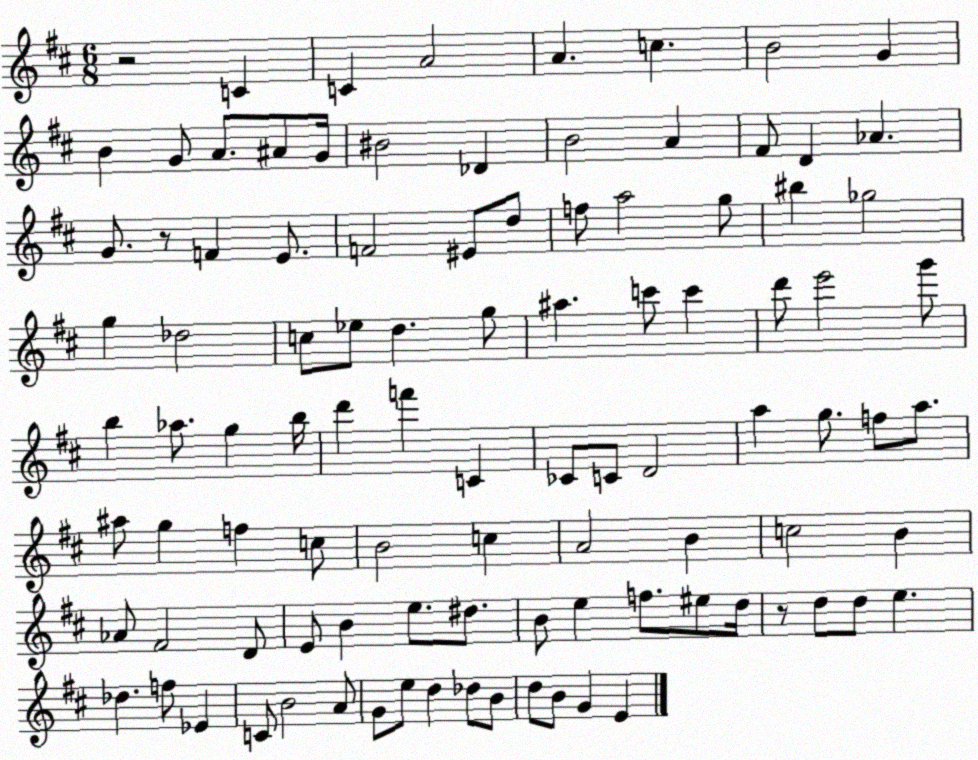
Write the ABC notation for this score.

X:1
T:
M:6/8
L:1/8
K:D
z4 =C2 | =C2 A4 | A3 =c3 | B4 G2 |
B2 G A3/2 ^A G/2 | ^B4 _D2 | B4 A2 | F D2 _A3 |
G3/2 z =F2 E3/2 | =F4 ^E d | =f a4 g | ^b2 _g4 |
g2 _d4 | =c _e d3 g | ^a3 =c' =c'2 | d' e'4 g' |
b2 _a3/2 g2 b/2 | d'2 =f'2 =C2 | _C =C D4 | a2 g3/2 =f a3/2 |
^a g2 =f2 =c | B4 =c2 | A4 B2 | =c4 B2 |
_A F4 D | E B2 e3/2 ^d3/2 | B e2 =f3/2 ^e d/2 | z d d e3 |
_d3 =f _E2 | =C B4 A | G e d2 _d B | d B G2 E2 |]